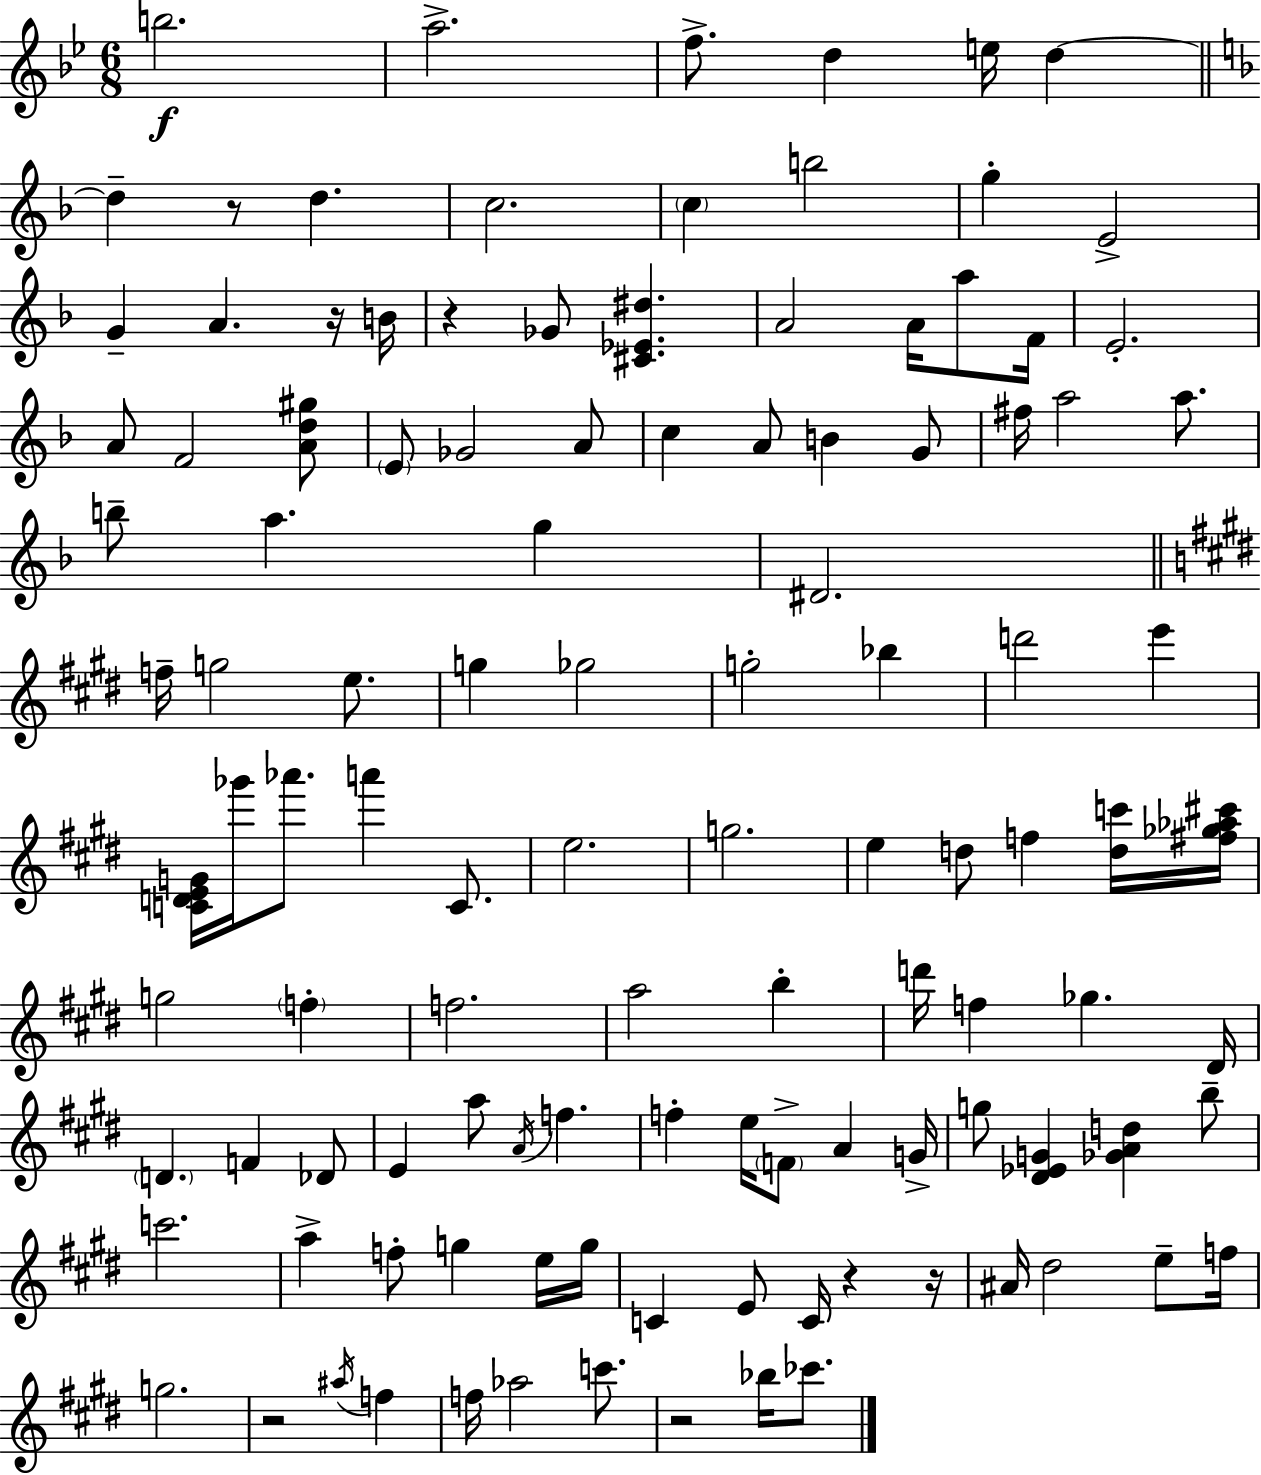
B5/h. A5/h. F5/e. D5/q E5/s D5/q D5/q R/e D5/q. C5/h. C5/q B5/h G5/q E4/h G4/q A4/q. R/s B4/s R/q Gb4/e [C#4,Eb4,D#5]/q. A4/h A4/s A5/e F4/s E4/h. A4/e F4/h [A4,D5,G#5]/e E4/e Gb4/h A4/e C5/q A4/e B4/q G4/e F#5/s A5/h A5/e. B5/e A5/q. G5/q D#4/h. F5/s G5/h E5/e. G5/q Gb5/h G5/h Bb5/q D6/h E6/q [C4,D4,E4,G4]/s Gb6/s Ab6/e. A6/q C4/e. E5/h. G5/h. E5/q D5/e F5/q [D5,C6]/s [F#5,Gb5,Ab5,C#6]/s G5/h F5/q F5/h. A5/h B5/q D6/s F5/q Gb5/q. D#4/s D4/q. F4/q Db4/e E4/q A5/e {A4/s} F5/q. F5/q E5/s F4/e A4/q G4/s G5/e [D#4,Eb4,G4]/q [Gb4,A4,D5]/q B5/e C6/h. A5/q F5/e G5/q E5/s G5/s C4/q E4/e C4/s R/q R/s A#4/s D#5/h E5/e F5/s G5/h. R/h {A#5/s} F5/q F5/s Ab5/h C6/e. R/h Bb5/s Cb6/e.